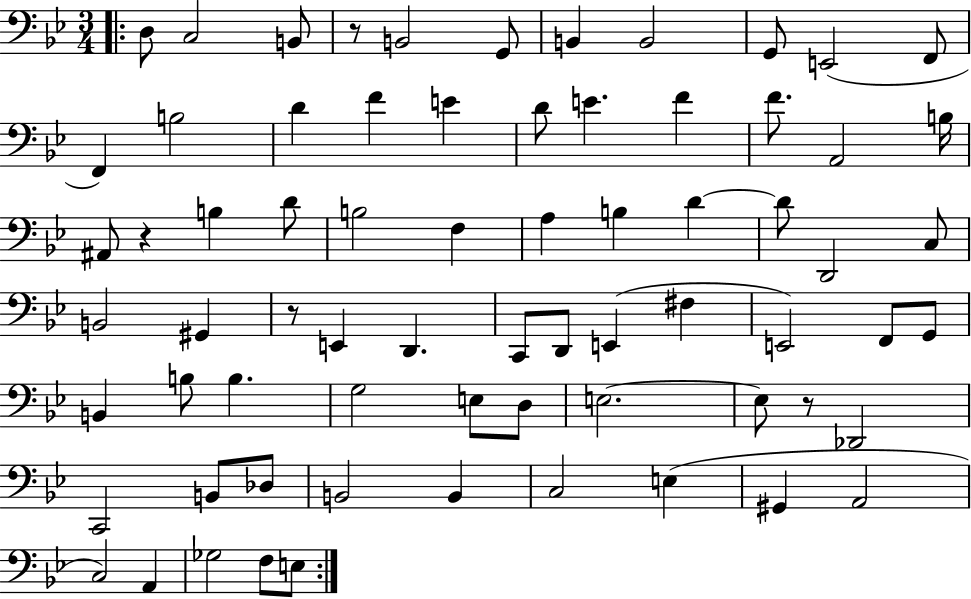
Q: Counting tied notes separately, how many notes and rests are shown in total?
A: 70